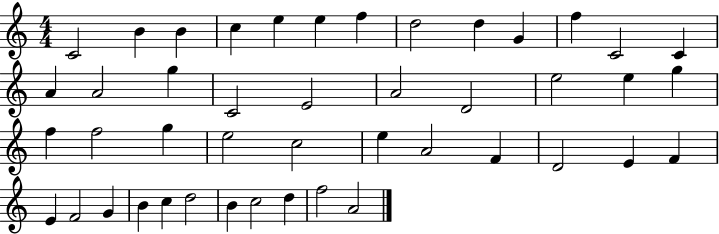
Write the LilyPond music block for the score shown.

{
  \clef treble
  \numericTimeSignature
  \time 4/4
  \key c \major
  c'2 b'4 b'4 | c''4 e''4 e''4 f''4 | d''2 d''4 g'4 | f''4 c'2 c'4 | \break a'4 a'2 g''4 | c'2 e'2 | a'2 d'2 | e''2 e''4 g''4 | \break f''4 f''2 g''4 | e''2 c''2 | e''4 a'2 f'4 | d'2 e'4 f'4 | \break e'4 f'2 g'4 | b'4 c''4 d''2 | b'4 c''2 d''4 | f''2 a'2 | \break \bar "|."
}